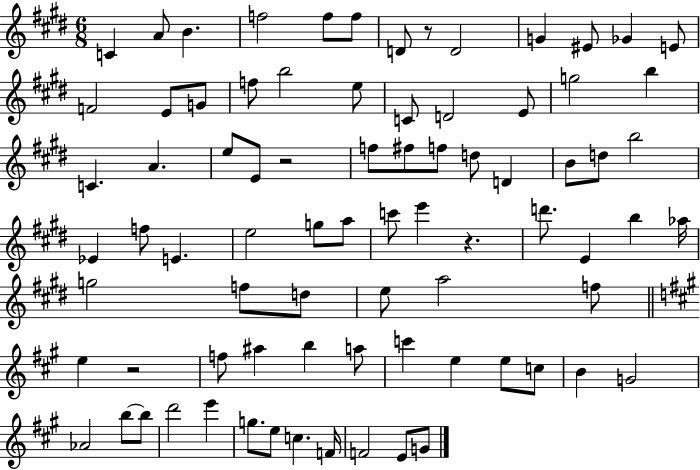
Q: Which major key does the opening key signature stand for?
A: E major